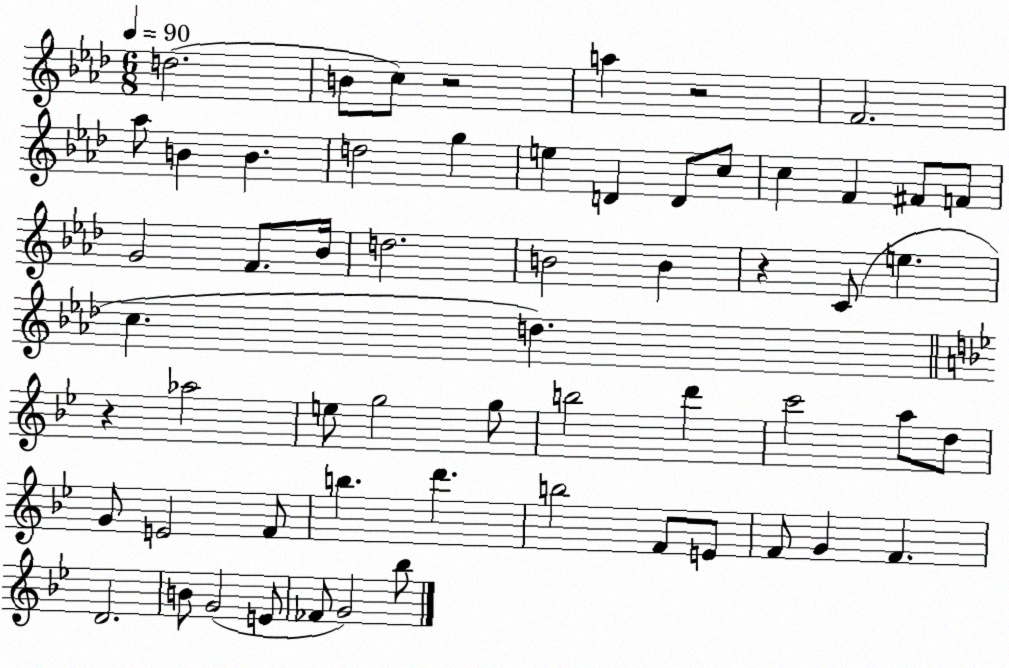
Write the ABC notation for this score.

X:1
T:
M:6/8
L:1/8
Q:1/4=90
K:Ab
(=d6 | =B c) z4 | =a2 z4 | F6 |
a =B2 =B3 | =d4 g2 | =e2 =D2 =D c | c2 F2 ^F =F |
G4 F3/2 B/2 | =d6 | =B4 =B2 | z2 (C =e3 |
c3 =d3) ||
K:Bb
z2 _a4 | =e g4 g | =b4 d'2 | c'4 a d |
G =E4 F | =b3 d'3 | =b4 F =E | F G2 F3 |
D6 | =B (G4 =E | _F G4) b |]